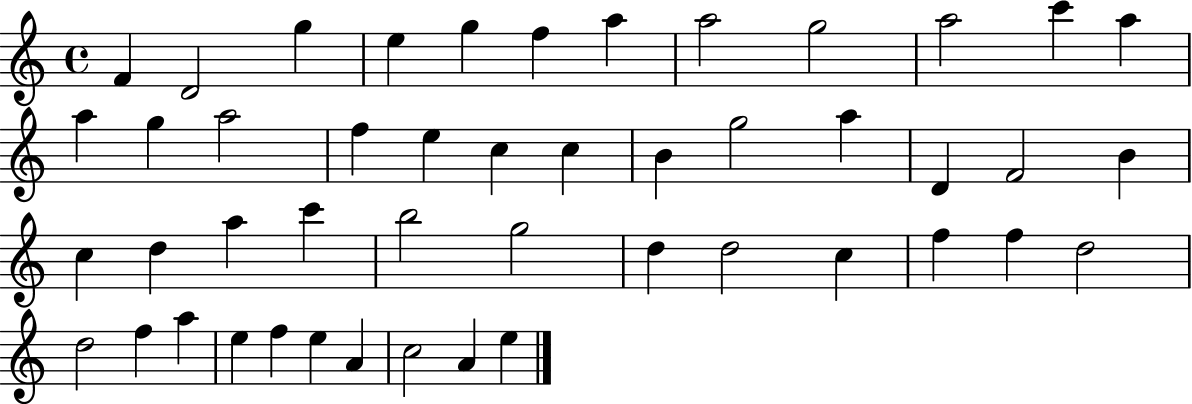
{
  \clef treble
  \time 4/4
  \defaultTimeSignature
  \key c \major
  f'4 d'2 g''4 | e''4 g''4 f''4 a''4 | a''2 g''2 | a''2 c'''4 a''4 | \break a''4 g''4 a''2 | f''4 e''4 c''4 c''4 | b'4 g''2 a''4 | d'4 f'2 b'4 | \break c''4 d''4 a''4 c'''4 | b''2 g''2 | d''4 d''2 c''4 | f''4 f''4 d''2 | \break d''2 f''4 a''4 | e''4 f''4 e''4 a'4 | c''2 a'4 e''4 | \bar "|."
}